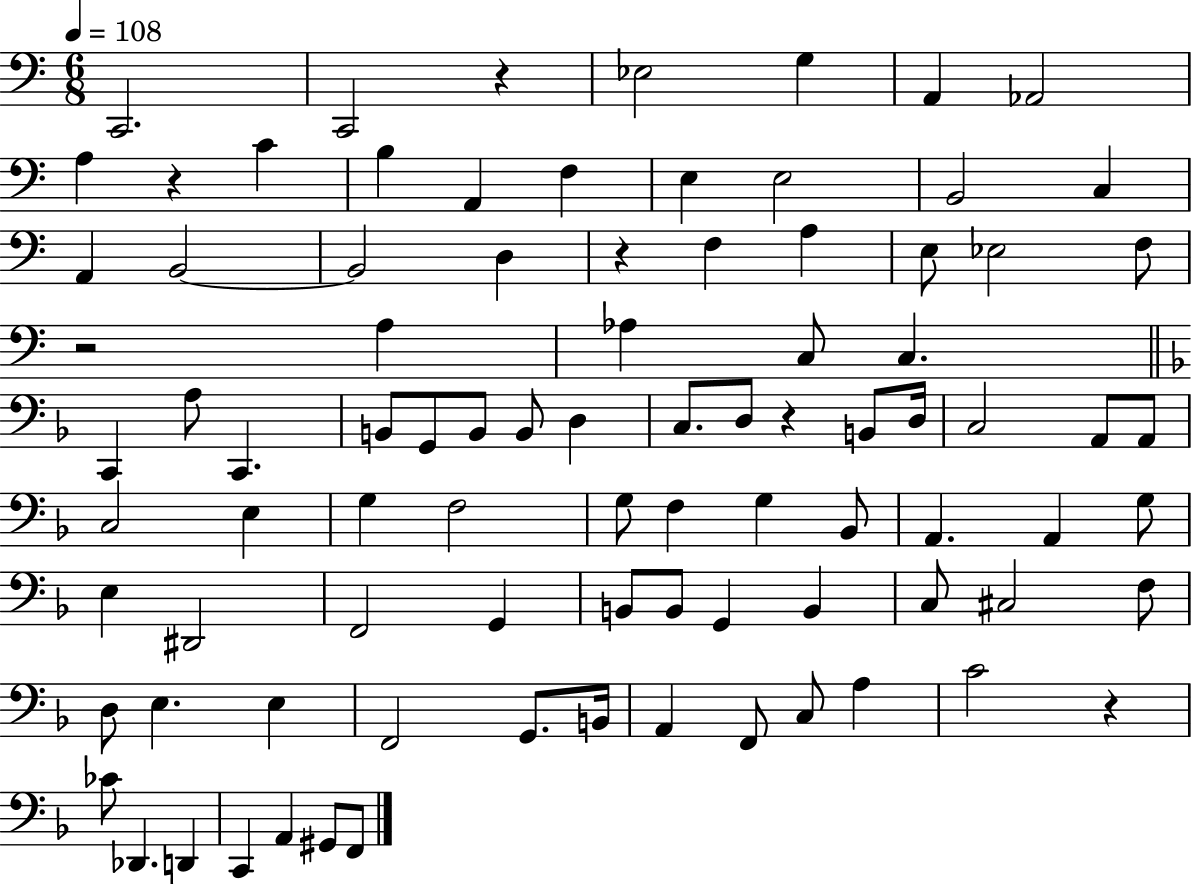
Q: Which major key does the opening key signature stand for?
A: C major